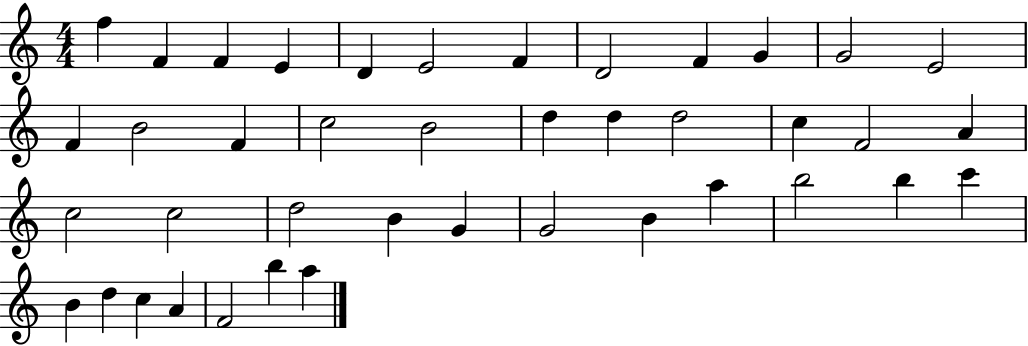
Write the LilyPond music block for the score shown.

{
  \clef treble
  \numericTimeSignature
  \time 4/4
  \key c \major
  f''4 f'4 f'4 e'4 | d'4 e'2 f'4 | d'2 f'4 g'4 | g'2 e'2 | \break f'4 b'2 f'4 | c''2 b'2 | d''4 d''4 d''2 | c''4 f'2 a'4 | \break c''2 c''2 | d''2 b'4 g'4 | g'2 b'4 a''4 | b''2 b''4 c'''4 | \break b'4 d''4 c''4 a'4 | f'2 b''4 a''4 | \bar "|."
}